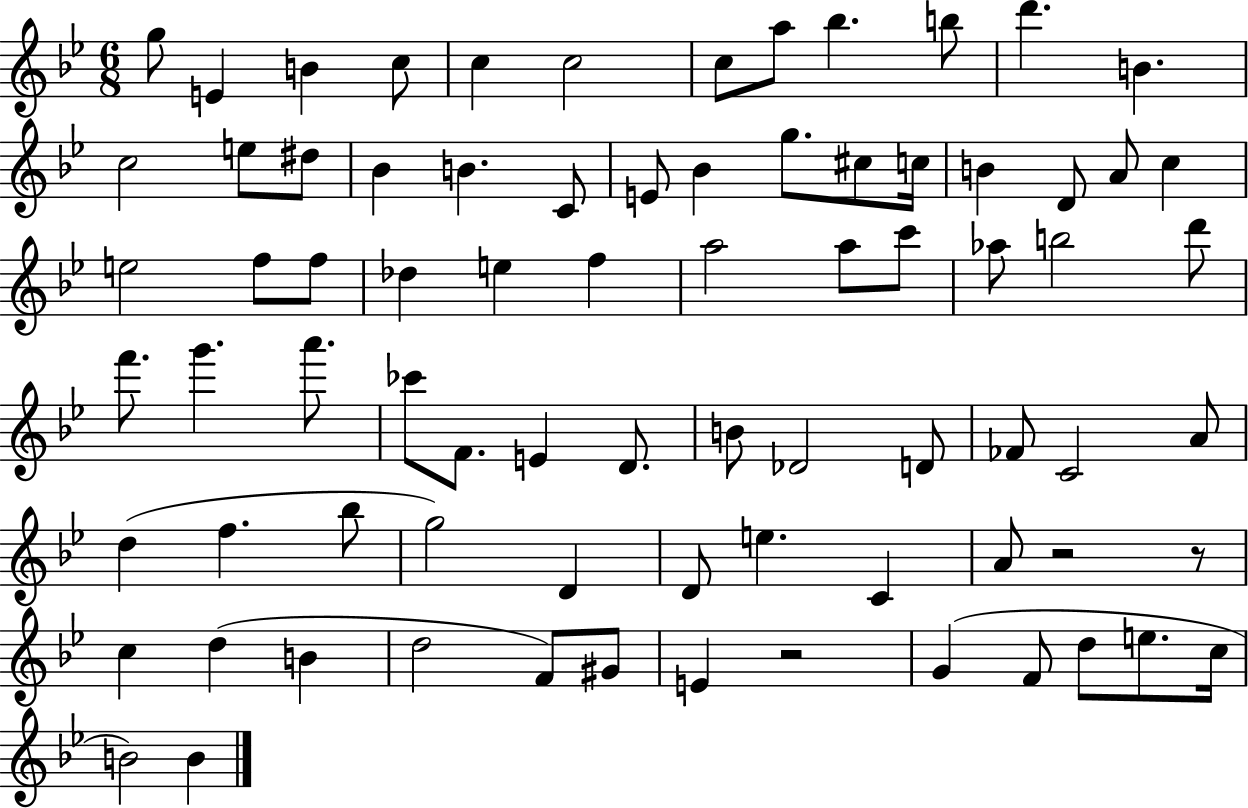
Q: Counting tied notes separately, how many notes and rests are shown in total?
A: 78